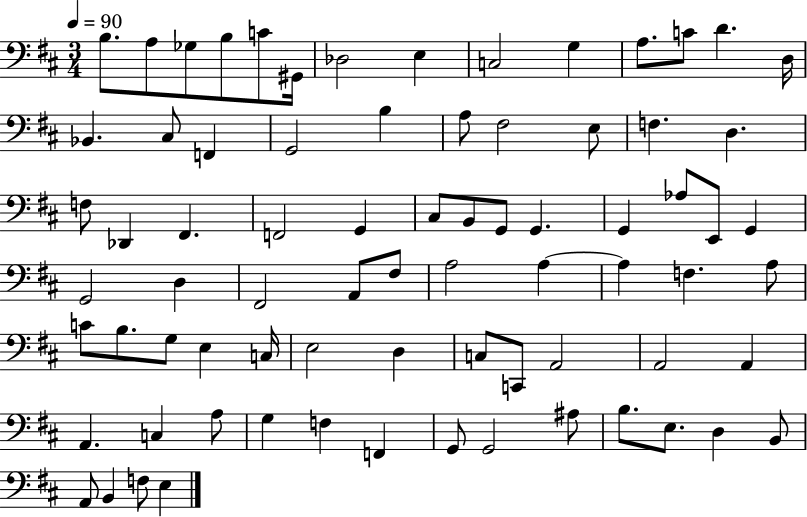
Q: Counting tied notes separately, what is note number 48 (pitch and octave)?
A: C4